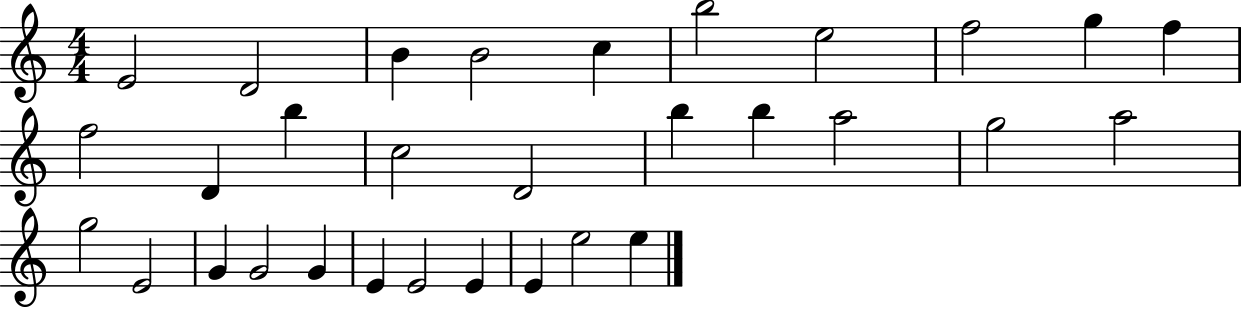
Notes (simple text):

E4/h D4/h B4/q B4/h C5/q B5/h E5/h F5/h G5/q F5/q F5/h D4/q B5/q C5/h D4/h B5/q B5/q A5/h G5/h A5/h G5/h E4/h G4/q G4/h G4/q E4/q E4/h E4/q E4/q E5/h E5/q